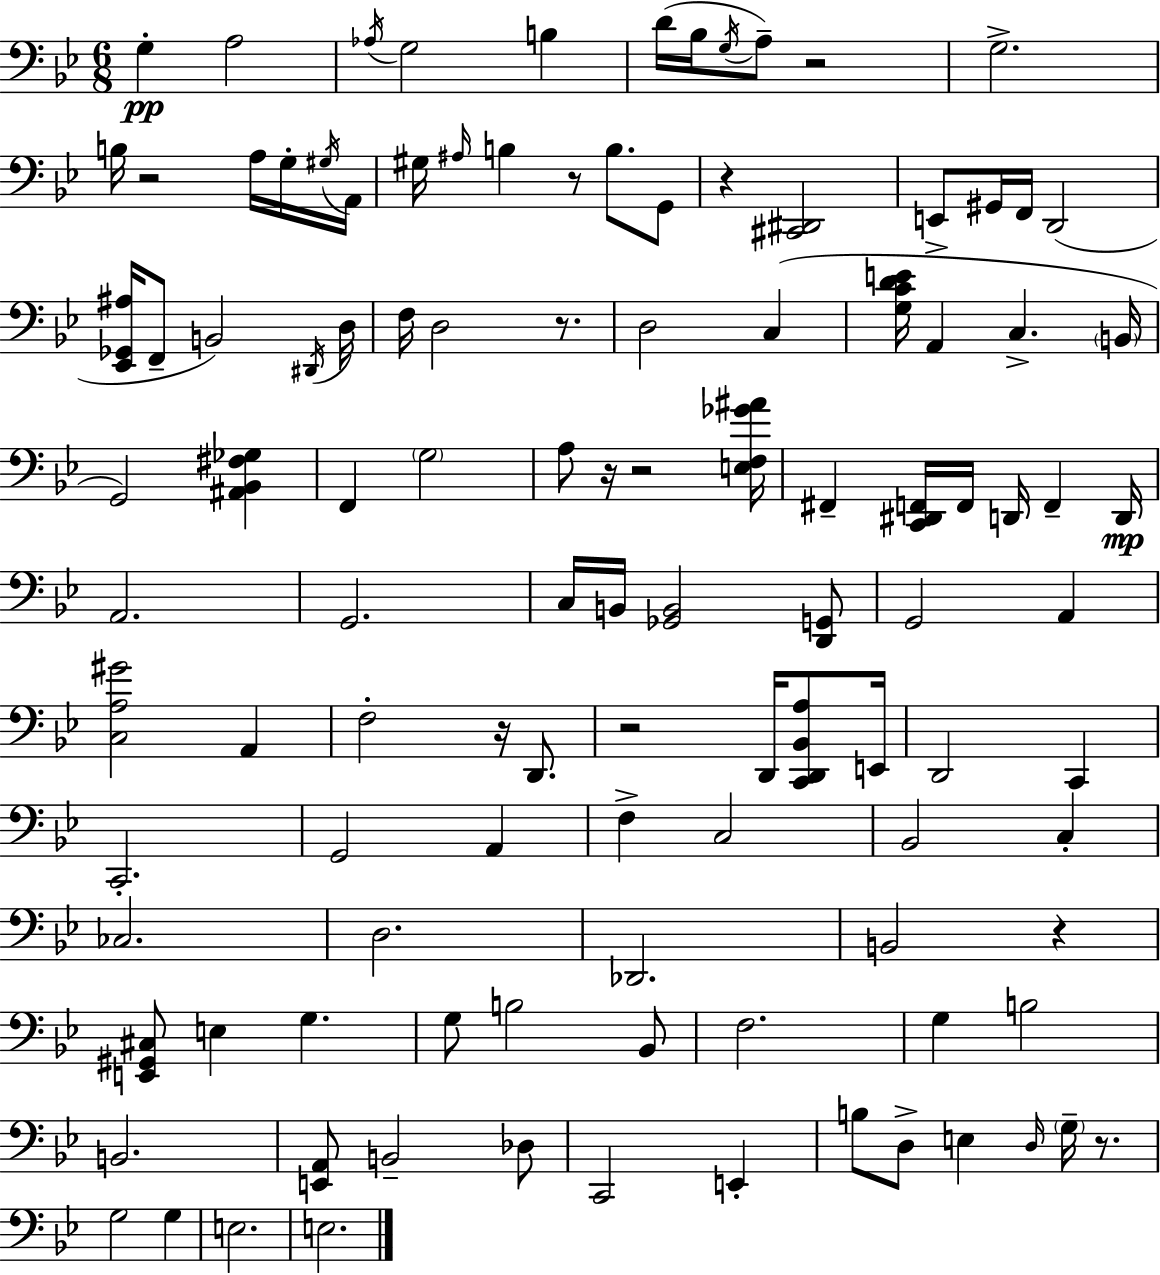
{
  \clef bass
  \numericTimeSignature
  \time 6/8
  \key bes \major
  g4-.\pp a2 | \acciaccatura { aes16 } g2 b4 | d'16( bes16 \acciaccatura { g16 } a8--) r2 | g2.-> | \break b16 r2 a16 g16-. \acciaccatura { gis16 } a,16 | gis16 \grace { ais16 } b4 r8 b8. g,8 | r4 <cis, dis,>2 | e,8-> gis,16 f,16 d,2( | \break <ees, ges, ais>16 f,8-- b,2) \acciaccatura { dis,16 } d16 | f16 d2 r8. | d2 c4( | <g c' d' e'>16 a,4 c4.-> \parenthesize b,16 | \break g,2) <ais, bes, fis ges>4 | f,4 \parenthesize g2 | a8 r16 r2 <e f ges' ais'>16 | fis,4-- <c, dis, f,>16 f,16 d,16 f,4-- d,16\mp | \break a,2. | g,2. | c16 b,16 <ges, b,>2 <d, g,>8 | g,2 a,4 | \break <c a gis'>2 a,4 | f2-. r16 d,8. | r2 d,16 <c, d, bes, a>8 e,16 | d,2 c,4 | \break c,2.-. | g,2 a,4 | f4-> c2 | bes,2 c4-. | \break ces2. | d2. | des,2. | b,2 r4 | \break <e, gis, cis>8 e4 g4. | g8 b2 bes,8 | f2. | g4 b2 | \break b,2. | <e, a,>8 b,2-- des8 | c,2 e,4-. | b8 d8-> e4 \grace { d16 } \parenthesize g16-- r8. | \break g2 g4 | e2. | e2. | \bar "|."
}